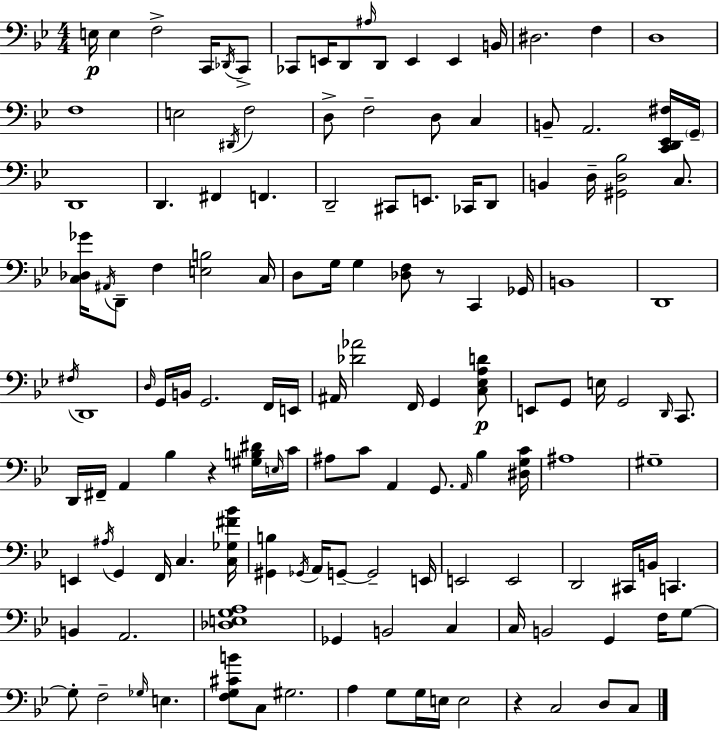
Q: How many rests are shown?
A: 3